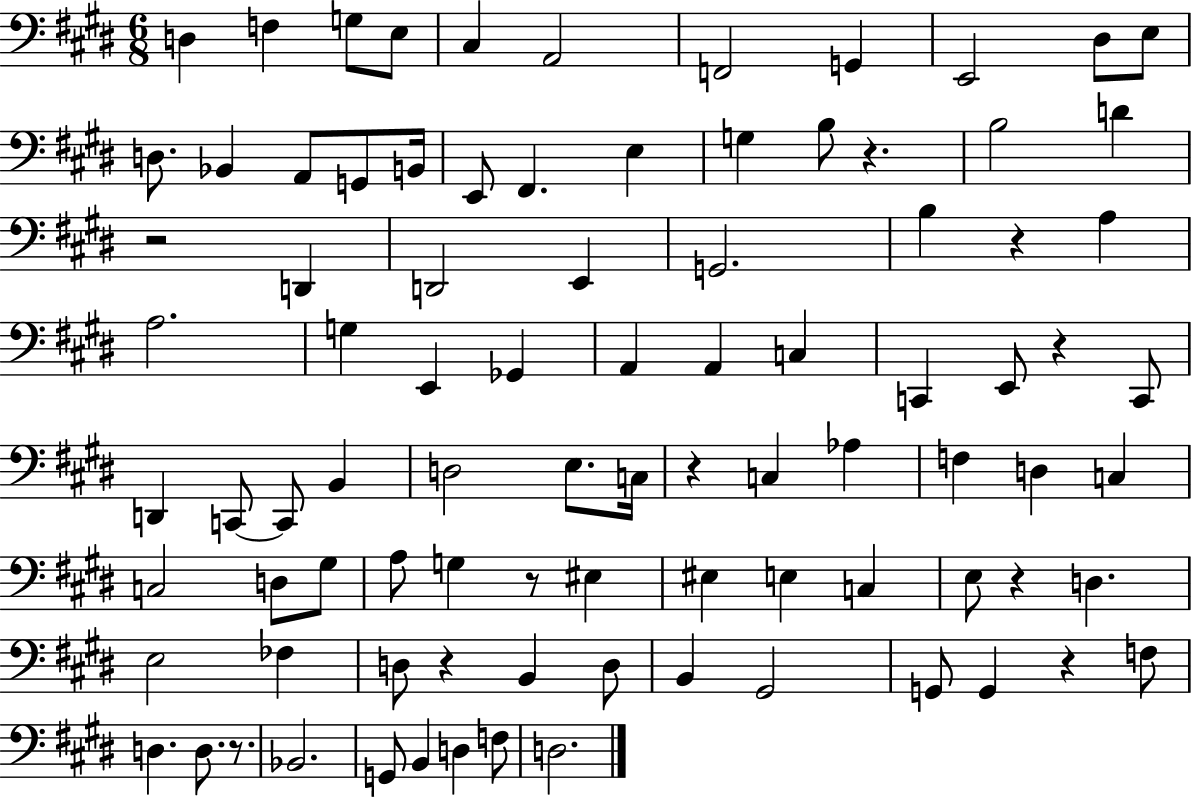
D3/q F3/q G3/e E3/e C#3/q A2/h F2/h G2/q E2/h D#3/e E3/e D3/e. Bb2/q A2/e G2/e B2/s E2/e F#2/q. E3/q G3/q B3/e R/q. B3/h D4/q R/h D2/q D2/h E2/q G2/h. B3/q R/q A3/q A3/h. G3/q E2/q Gb2/q A2/q A2/q C3/q C2/q E2/e R/q C2/e D2/q C2/e C2/e B2/q D3/h E3/e. C3/s R/q C3/q Ab3/q F3/q D3/q C3/q C3/h D3/e G#3/e A3/e G3/q R/e E#3/q E#3/q E3/q C3/q E3/e R/q D3/q. E3/h Fb3/q D3/e R/q B2/q D3/e B2/q G#2/h G2/e G2/q R/q F3/e D3/q. D3/e. R/e. Bb2/h. G2/e B2/q D3/q F3/e D3/h.